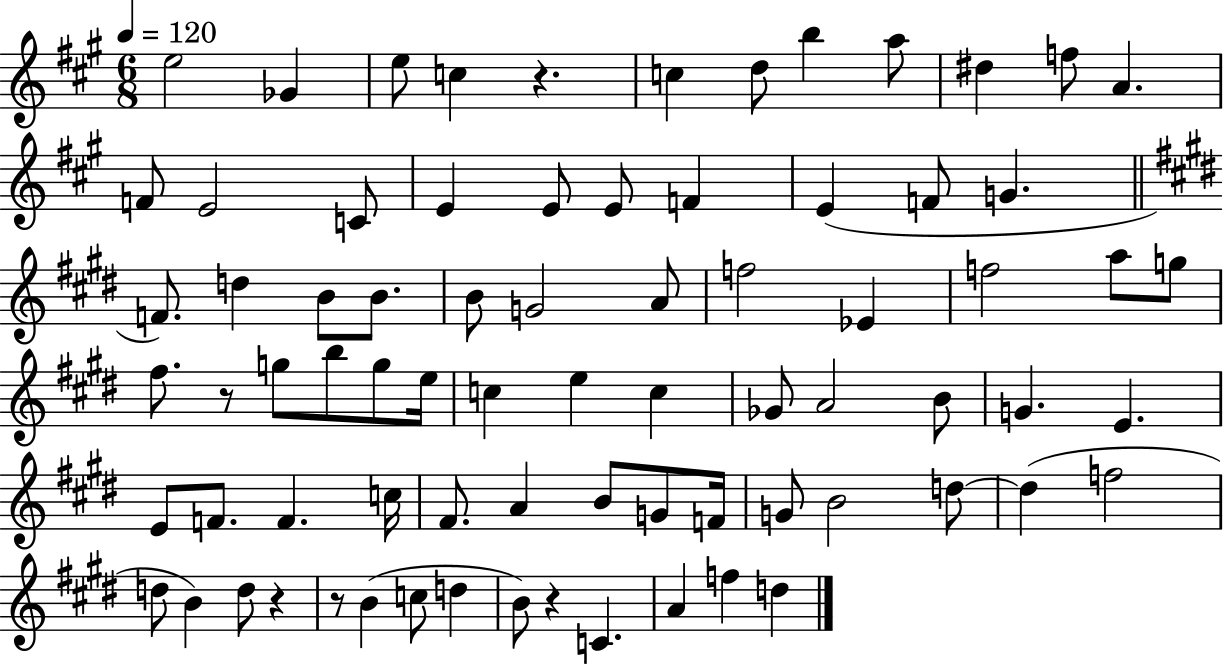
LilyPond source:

{
  \clef treble
  \numericTimeSignature
  \time 6/8
  \key a \major
  \tempo 4 = 120
  e''2 ges'4 | e''8 c''4 r4. | c''4 d''8 b''4 a''8 | dis''4 f''8 a'4. | \break f'8 e'2 c'8 | e'4 e'8 e'8 f'4 | e'4( f'8 g'4. | \bar "||" \break \key e \major f'8.) d''4 b'8 b'8. | b'8 g'2 a'8 | f''2 ees'4 | f''2 a''8 g''8 | \break fis''8. r8 g''8 b''8 g''8 e''16 | c''4 e''4 c''4 | ges'8 a'2 b'8 | g'4. e'4. | \break e'8 f'8. f'4. c''16 | fis'8. a'4 b'8 g'8 f'16 | g'8 b'2 d''8~ | d''4( f''2 | \break d''8 b'4) d''8 r4 | r8 b'4( c''8 d''4 | b'8) r4 c'4. | a'4 f''4 d''4 | \break \bar "|."
}